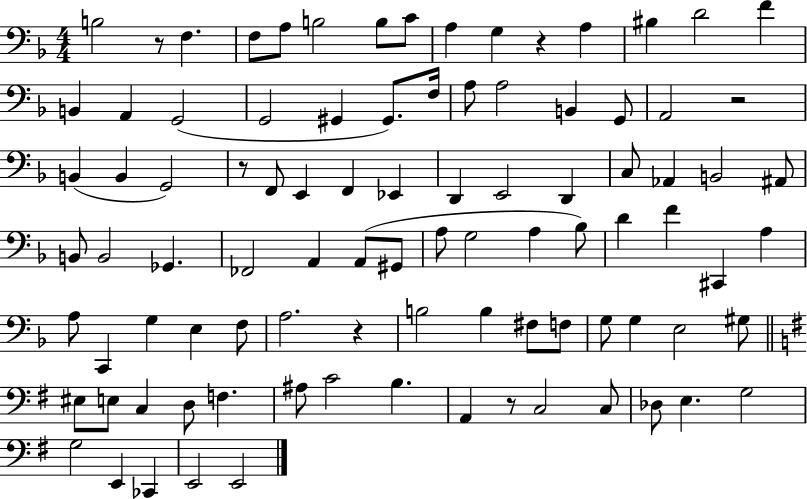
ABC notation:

X:1
T:
M:4/4
L:1/8
K:F clef=bass
=B,4 z F,3 | F, A, =B,4 =B, C | A,2 G,2 z2 A,2 | ^B,2 D4 F2 |
=B,,2 A,,2 (G,,4 | G,,4 ^G,,2 ^G,,3/2) F,/2 | A, A,4 =B,,2 G,, | A,,4 z4 |
(=B,,2 =B,,2 G,,4) | z F,, E,,2 F,,2 _E,,2 | D,,2 E,,4 D,,2 | C, _A,,2 =B,,4 ^A,, |
=B,, =B,,4 _G,,3 | _F,,4 A,,2 (A,, ^G,, | A, G,4 A,2 B,) | D2 F2 ^C,,2 A,2 |
A, C,,2 G,2 E,2 F, | A,6 z2 | =B,4 =B,2 ^F, =F, | G, G,2 E,4 ^G, ||
K:G clef=bass
^E, =E, C,2 D, =F,3 | ^A, C4 B,3 | A,,2 z C,4 C, | _D, E,3 G,4 |
G,4 E,,2 _C,,2 | E,,4 E,,4 |]